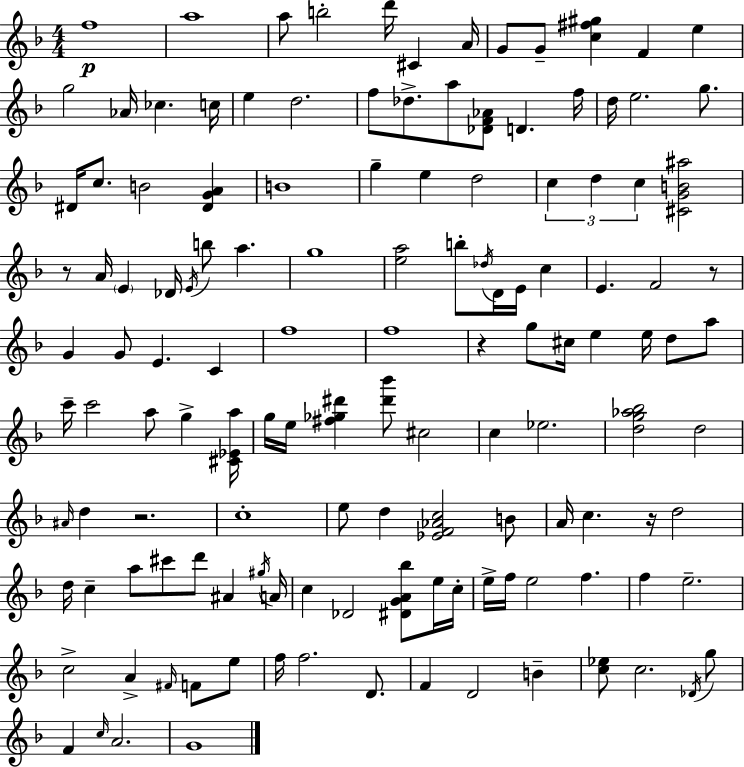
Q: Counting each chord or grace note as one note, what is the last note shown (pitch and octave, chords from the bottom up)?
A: G4